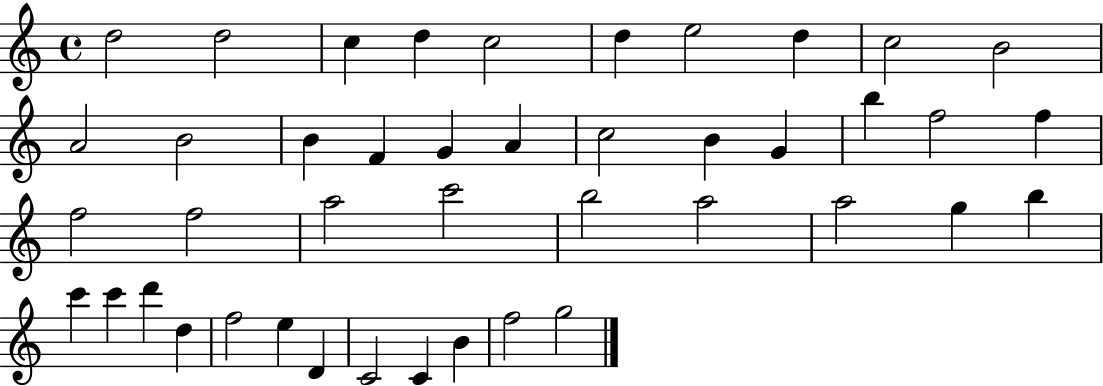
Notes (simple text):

D5/h D5/h C5/q D5/q C5/h D5/q E5/h D5/q C5/h B4/h A4/h B4/h B4/q F4/q G4/q A4/q C5/h B4/q G4/q B5/q F5/h F5/q F5/h F5/h A5/h C6/h B5/h A5/h A5/h G5/q B5/q C6/q C6/q D6/q D5/q F5/h E5/q D4/q C4/h C4/q B4/q F5/h G5/h